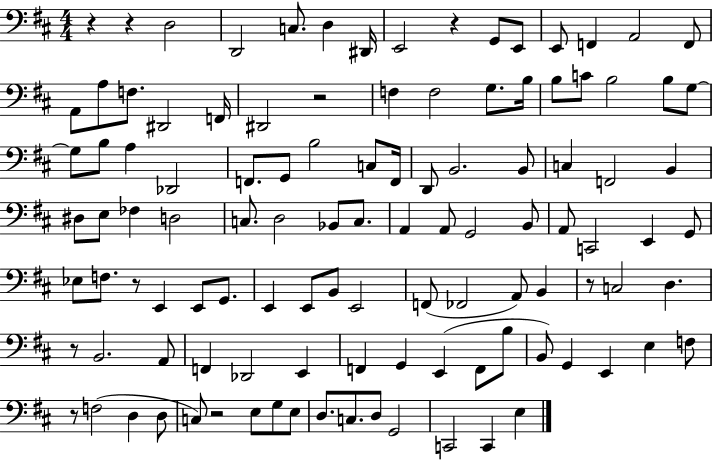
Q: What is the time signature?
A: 4/4